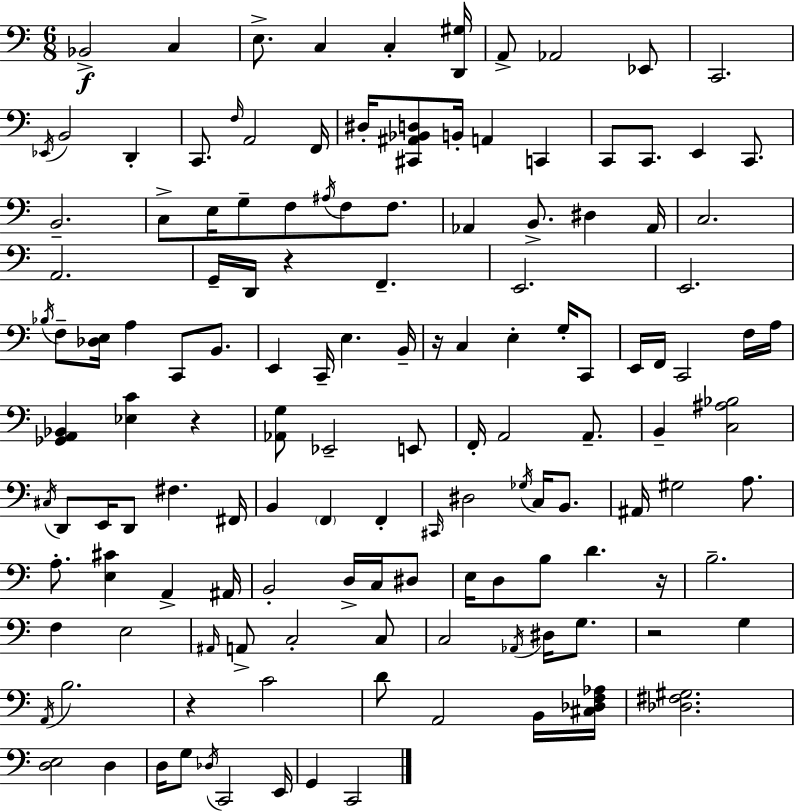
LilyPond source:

{
  \clef bass
  \numericTimeSignature
  \time 6/8
  \key a \minor
  bes,2->\f c4 | e8.-> c4 c4-. <d, gis>16 | a,8-> aes,2 ees,8 | c,2. | \break \acciaccatura { ees,16 } b,2 d,4-. | c,8. \grace { f16 } a,2 f,16 | dis16-. <cis, ais, bes, d>8 b,16-. a,4 c,4 | c,8 c,8. e,4 c,8. | \break b,2.-- | c8-> e16 g8-- f8 \acciaccatura { ais16 } f8 f8. | aes,4 b,8.-> dis4 aes,16 | c2. | \break a,2. | g,16-- d,16 r4 f,4.-- | e,2. | e,2. | \break \acciaccatura { bes16 } f8-- <des e>16 a4 c,8 b,8. | e,4 c,16-- e4. b,16-- | r16 c4 e4-. g16-. c,8 | e,16 f,16 c,2 f16 a16 | \break <ges, a, bes,>4 <ees c'>4 r4 | <aes, g>8 ees,2-- e,8 | f,16-. a,2 a,8.-- | b,4-- <c ais bes>2 | \break \acciaccatura { cis16 } d,8 e,16 d,8 fis4. fis,16 | b,4 \parenthesize f,4 f,4-. | \grace { cis,16 } dis2 \acciaccatura { ges16 } c16 b,8. | ais,16 gis2 a8. | \break a8.-. <e cis'>4 a,4-> ais,16 | b,2-. d16-> c16 dis8 | e16 d8 b8 d'4. r16 | b2.-- | \break f4 e2 | \grace { ais,16 } a,8-> c2-. c8 | c2 \acciaccatura { aes,16 } dis16 g8. | r2 g4 | \break \acciaccatura { a,16 } b2. | r4 c'2 | d'8 a,2 b,16 <cis des f aes>16 | <des fis gis>2. | \break <d e>2 d4 | d16 g8 \acciaccatura { des16 } c,2 e,16 | g,4 c,2 | \bar "|."
}